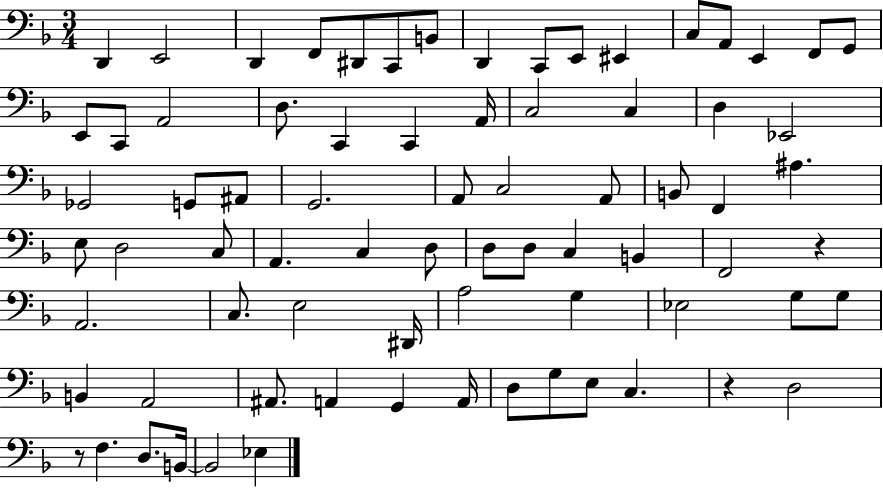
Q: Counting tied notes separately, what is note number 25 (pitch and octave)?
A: C3